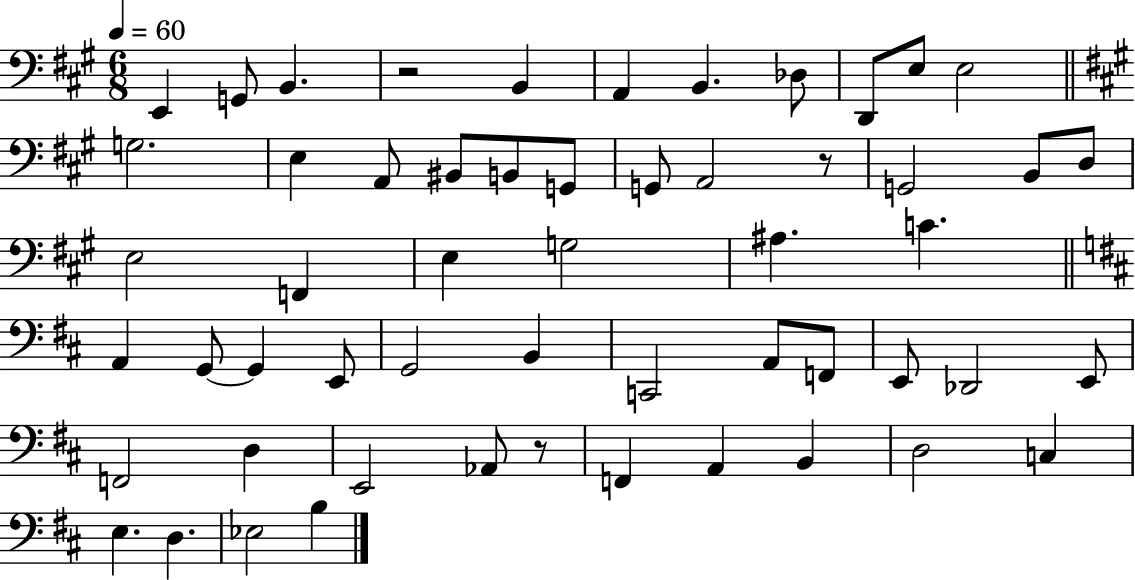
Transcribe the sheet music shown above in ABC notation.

X:1
T:
M:6/8
L:1/8
Q:1/4=60
K:A clef=bass
E,,2 =G,, B,,3 | z4 B,,2 | A,,2 B,,3 _D, | D,, E, E,4 ||
K:A clef=bass
=G,6 | E,2 A,, ^B,, =B,, =G,, | =G,, A,,4 z | =G,,4 B,, D, |
E,4 =F,,2 | E,2 =G,4 | ^A,3 =C3 ||
K:D clef=bass
A,,2 G,,- G,,2 E,, | G,,4 B,,2 | =C,,4 A,, =F,, | E,, _D,,4 E,, |
=F,,4 D,2 | E,,4 _A,, z | =F,,2 A,,2 B,,2 | D,4 =C,2 |
E,3 D,3 | _E,4 B,2 |]